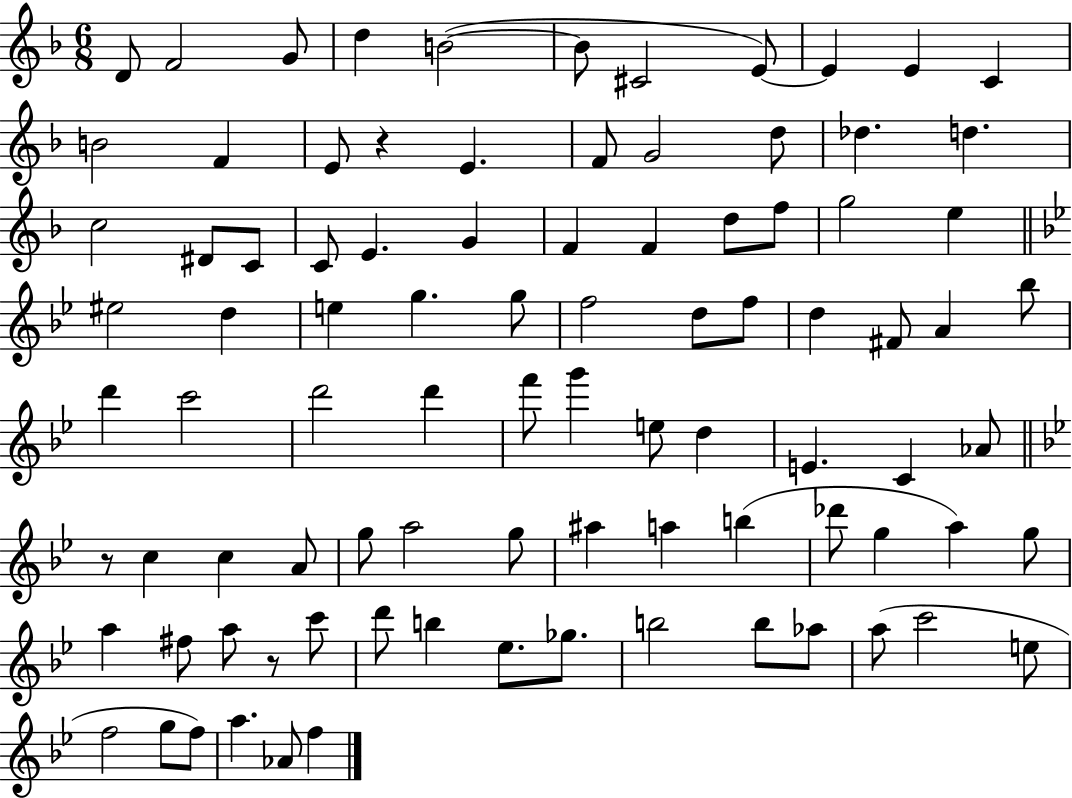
D4/e F4/h G4/e D5/q B4/h B4/e C#4/h E4/e E4/q E4/q C4/q B4/h F4/q E4/e R/q E4/q. F4/e G4/h D5/e Db5/q. D5/q. C5/h D#4/e C4/e C4/e E4/q. G4/q F4/q F4/q D5/e F5/e G5/h E5/q E#5/h D5/q E5/q G5/q. G5/e F5/h D5/e F5/e D5/q F#4/e A4/q Bb5/e D6/q C6/h D6/h D6/q F6/e G6/q E5/e D5/q E4/q. C4/q Ab4/e R/e C5/q C5/q A4/e G5/e A5/h G5/e A#5/q A5/q B5/q Db6/e G5/q A5/q G5/e A5/q F#5/e A5/e R/e C6/e D6/e B5/q Eb5/e. Gb5/e. B5/h B5/e Ab5/e A5/e C6/h E5/e F5/h G5/e F5/e A5/q. Ab4/e F5/q